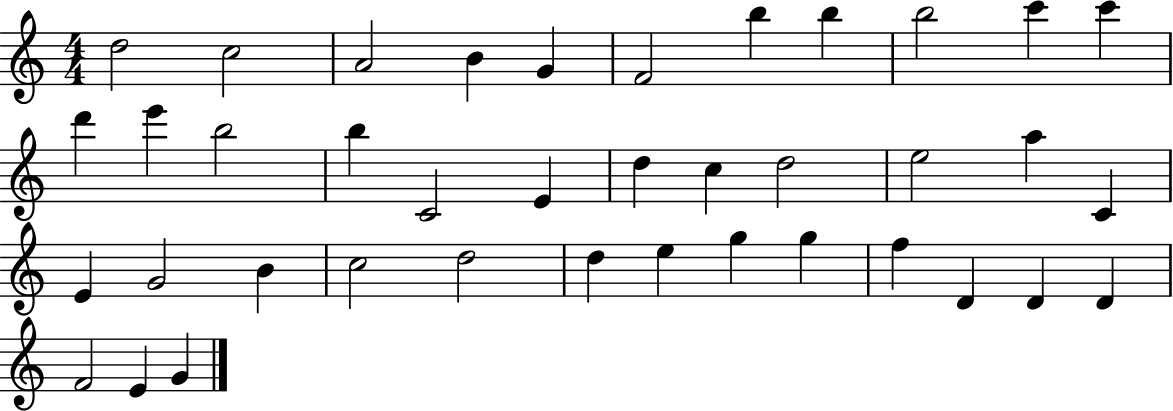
D5/h C5/h A4/h B4/q G4/q F4/h B5/q B5/q B5/h C6/q C6/q D6/q E6/q B5/h B5/q C4/h E4/q D5/q C5/q D5/h E5/h A5/q C4/q E4/q G4/h B4/q C5/h D5/h D5/q E5/q G5/q G5/q F5/q D4/q D4/q D4/q F4/h E4/q G4/q